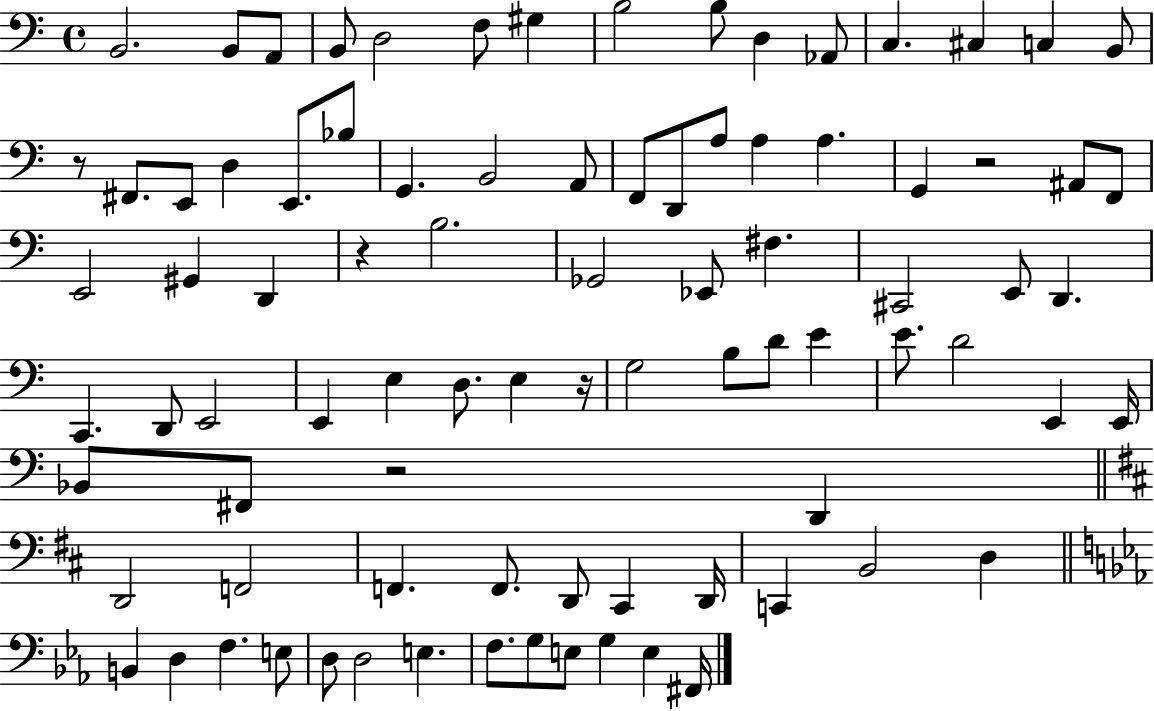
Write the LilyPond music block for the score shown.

{
  \clef bass
  \time 4/4
  \defaultTimeSignature
  \key c \major
  b,2. b,8 a,8 | b,8 d2 f8 gis4 | b2 b8 d4 aes,8 | c4. cis4 c4 b,8 | \break r8 fis,8. e,8 d4 e,8. bes8 | g,4. b,2 a,8 | f,8 d,8 a8 a4 a4. | g,4 r2 ais,8 f,8 | \break e,2 gis,4 d,4 | r4 b2. | ges,2 ees,8 fis4. | cis,2 e,8 d,4. | \break c,4. d,8 e,2 | e,4 e4 d8. e4 r16 | g2 b8 d'8 e'4 | e'8. d'2 e,4 e,16 | \break bes,8 fis,8 r2 d,4 | \bar "||" \break \key d \major d,2 f,2 | f,4. f,8. d,8 cis,4 d,16 | c,4 b,2 d4 | \bar "||" \break \key ees \major b,4 d4 f4. e8 | d8 d2 e4. | f8. g8 e8 g4 e4 fis,16 | \bar "|."
}